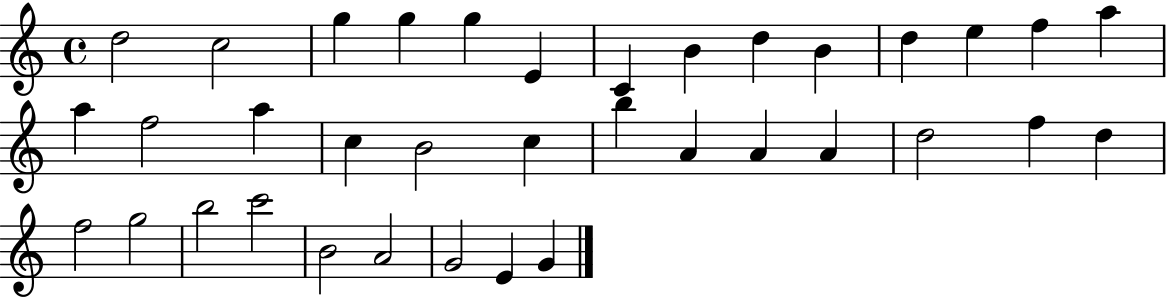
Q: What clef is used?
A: treble